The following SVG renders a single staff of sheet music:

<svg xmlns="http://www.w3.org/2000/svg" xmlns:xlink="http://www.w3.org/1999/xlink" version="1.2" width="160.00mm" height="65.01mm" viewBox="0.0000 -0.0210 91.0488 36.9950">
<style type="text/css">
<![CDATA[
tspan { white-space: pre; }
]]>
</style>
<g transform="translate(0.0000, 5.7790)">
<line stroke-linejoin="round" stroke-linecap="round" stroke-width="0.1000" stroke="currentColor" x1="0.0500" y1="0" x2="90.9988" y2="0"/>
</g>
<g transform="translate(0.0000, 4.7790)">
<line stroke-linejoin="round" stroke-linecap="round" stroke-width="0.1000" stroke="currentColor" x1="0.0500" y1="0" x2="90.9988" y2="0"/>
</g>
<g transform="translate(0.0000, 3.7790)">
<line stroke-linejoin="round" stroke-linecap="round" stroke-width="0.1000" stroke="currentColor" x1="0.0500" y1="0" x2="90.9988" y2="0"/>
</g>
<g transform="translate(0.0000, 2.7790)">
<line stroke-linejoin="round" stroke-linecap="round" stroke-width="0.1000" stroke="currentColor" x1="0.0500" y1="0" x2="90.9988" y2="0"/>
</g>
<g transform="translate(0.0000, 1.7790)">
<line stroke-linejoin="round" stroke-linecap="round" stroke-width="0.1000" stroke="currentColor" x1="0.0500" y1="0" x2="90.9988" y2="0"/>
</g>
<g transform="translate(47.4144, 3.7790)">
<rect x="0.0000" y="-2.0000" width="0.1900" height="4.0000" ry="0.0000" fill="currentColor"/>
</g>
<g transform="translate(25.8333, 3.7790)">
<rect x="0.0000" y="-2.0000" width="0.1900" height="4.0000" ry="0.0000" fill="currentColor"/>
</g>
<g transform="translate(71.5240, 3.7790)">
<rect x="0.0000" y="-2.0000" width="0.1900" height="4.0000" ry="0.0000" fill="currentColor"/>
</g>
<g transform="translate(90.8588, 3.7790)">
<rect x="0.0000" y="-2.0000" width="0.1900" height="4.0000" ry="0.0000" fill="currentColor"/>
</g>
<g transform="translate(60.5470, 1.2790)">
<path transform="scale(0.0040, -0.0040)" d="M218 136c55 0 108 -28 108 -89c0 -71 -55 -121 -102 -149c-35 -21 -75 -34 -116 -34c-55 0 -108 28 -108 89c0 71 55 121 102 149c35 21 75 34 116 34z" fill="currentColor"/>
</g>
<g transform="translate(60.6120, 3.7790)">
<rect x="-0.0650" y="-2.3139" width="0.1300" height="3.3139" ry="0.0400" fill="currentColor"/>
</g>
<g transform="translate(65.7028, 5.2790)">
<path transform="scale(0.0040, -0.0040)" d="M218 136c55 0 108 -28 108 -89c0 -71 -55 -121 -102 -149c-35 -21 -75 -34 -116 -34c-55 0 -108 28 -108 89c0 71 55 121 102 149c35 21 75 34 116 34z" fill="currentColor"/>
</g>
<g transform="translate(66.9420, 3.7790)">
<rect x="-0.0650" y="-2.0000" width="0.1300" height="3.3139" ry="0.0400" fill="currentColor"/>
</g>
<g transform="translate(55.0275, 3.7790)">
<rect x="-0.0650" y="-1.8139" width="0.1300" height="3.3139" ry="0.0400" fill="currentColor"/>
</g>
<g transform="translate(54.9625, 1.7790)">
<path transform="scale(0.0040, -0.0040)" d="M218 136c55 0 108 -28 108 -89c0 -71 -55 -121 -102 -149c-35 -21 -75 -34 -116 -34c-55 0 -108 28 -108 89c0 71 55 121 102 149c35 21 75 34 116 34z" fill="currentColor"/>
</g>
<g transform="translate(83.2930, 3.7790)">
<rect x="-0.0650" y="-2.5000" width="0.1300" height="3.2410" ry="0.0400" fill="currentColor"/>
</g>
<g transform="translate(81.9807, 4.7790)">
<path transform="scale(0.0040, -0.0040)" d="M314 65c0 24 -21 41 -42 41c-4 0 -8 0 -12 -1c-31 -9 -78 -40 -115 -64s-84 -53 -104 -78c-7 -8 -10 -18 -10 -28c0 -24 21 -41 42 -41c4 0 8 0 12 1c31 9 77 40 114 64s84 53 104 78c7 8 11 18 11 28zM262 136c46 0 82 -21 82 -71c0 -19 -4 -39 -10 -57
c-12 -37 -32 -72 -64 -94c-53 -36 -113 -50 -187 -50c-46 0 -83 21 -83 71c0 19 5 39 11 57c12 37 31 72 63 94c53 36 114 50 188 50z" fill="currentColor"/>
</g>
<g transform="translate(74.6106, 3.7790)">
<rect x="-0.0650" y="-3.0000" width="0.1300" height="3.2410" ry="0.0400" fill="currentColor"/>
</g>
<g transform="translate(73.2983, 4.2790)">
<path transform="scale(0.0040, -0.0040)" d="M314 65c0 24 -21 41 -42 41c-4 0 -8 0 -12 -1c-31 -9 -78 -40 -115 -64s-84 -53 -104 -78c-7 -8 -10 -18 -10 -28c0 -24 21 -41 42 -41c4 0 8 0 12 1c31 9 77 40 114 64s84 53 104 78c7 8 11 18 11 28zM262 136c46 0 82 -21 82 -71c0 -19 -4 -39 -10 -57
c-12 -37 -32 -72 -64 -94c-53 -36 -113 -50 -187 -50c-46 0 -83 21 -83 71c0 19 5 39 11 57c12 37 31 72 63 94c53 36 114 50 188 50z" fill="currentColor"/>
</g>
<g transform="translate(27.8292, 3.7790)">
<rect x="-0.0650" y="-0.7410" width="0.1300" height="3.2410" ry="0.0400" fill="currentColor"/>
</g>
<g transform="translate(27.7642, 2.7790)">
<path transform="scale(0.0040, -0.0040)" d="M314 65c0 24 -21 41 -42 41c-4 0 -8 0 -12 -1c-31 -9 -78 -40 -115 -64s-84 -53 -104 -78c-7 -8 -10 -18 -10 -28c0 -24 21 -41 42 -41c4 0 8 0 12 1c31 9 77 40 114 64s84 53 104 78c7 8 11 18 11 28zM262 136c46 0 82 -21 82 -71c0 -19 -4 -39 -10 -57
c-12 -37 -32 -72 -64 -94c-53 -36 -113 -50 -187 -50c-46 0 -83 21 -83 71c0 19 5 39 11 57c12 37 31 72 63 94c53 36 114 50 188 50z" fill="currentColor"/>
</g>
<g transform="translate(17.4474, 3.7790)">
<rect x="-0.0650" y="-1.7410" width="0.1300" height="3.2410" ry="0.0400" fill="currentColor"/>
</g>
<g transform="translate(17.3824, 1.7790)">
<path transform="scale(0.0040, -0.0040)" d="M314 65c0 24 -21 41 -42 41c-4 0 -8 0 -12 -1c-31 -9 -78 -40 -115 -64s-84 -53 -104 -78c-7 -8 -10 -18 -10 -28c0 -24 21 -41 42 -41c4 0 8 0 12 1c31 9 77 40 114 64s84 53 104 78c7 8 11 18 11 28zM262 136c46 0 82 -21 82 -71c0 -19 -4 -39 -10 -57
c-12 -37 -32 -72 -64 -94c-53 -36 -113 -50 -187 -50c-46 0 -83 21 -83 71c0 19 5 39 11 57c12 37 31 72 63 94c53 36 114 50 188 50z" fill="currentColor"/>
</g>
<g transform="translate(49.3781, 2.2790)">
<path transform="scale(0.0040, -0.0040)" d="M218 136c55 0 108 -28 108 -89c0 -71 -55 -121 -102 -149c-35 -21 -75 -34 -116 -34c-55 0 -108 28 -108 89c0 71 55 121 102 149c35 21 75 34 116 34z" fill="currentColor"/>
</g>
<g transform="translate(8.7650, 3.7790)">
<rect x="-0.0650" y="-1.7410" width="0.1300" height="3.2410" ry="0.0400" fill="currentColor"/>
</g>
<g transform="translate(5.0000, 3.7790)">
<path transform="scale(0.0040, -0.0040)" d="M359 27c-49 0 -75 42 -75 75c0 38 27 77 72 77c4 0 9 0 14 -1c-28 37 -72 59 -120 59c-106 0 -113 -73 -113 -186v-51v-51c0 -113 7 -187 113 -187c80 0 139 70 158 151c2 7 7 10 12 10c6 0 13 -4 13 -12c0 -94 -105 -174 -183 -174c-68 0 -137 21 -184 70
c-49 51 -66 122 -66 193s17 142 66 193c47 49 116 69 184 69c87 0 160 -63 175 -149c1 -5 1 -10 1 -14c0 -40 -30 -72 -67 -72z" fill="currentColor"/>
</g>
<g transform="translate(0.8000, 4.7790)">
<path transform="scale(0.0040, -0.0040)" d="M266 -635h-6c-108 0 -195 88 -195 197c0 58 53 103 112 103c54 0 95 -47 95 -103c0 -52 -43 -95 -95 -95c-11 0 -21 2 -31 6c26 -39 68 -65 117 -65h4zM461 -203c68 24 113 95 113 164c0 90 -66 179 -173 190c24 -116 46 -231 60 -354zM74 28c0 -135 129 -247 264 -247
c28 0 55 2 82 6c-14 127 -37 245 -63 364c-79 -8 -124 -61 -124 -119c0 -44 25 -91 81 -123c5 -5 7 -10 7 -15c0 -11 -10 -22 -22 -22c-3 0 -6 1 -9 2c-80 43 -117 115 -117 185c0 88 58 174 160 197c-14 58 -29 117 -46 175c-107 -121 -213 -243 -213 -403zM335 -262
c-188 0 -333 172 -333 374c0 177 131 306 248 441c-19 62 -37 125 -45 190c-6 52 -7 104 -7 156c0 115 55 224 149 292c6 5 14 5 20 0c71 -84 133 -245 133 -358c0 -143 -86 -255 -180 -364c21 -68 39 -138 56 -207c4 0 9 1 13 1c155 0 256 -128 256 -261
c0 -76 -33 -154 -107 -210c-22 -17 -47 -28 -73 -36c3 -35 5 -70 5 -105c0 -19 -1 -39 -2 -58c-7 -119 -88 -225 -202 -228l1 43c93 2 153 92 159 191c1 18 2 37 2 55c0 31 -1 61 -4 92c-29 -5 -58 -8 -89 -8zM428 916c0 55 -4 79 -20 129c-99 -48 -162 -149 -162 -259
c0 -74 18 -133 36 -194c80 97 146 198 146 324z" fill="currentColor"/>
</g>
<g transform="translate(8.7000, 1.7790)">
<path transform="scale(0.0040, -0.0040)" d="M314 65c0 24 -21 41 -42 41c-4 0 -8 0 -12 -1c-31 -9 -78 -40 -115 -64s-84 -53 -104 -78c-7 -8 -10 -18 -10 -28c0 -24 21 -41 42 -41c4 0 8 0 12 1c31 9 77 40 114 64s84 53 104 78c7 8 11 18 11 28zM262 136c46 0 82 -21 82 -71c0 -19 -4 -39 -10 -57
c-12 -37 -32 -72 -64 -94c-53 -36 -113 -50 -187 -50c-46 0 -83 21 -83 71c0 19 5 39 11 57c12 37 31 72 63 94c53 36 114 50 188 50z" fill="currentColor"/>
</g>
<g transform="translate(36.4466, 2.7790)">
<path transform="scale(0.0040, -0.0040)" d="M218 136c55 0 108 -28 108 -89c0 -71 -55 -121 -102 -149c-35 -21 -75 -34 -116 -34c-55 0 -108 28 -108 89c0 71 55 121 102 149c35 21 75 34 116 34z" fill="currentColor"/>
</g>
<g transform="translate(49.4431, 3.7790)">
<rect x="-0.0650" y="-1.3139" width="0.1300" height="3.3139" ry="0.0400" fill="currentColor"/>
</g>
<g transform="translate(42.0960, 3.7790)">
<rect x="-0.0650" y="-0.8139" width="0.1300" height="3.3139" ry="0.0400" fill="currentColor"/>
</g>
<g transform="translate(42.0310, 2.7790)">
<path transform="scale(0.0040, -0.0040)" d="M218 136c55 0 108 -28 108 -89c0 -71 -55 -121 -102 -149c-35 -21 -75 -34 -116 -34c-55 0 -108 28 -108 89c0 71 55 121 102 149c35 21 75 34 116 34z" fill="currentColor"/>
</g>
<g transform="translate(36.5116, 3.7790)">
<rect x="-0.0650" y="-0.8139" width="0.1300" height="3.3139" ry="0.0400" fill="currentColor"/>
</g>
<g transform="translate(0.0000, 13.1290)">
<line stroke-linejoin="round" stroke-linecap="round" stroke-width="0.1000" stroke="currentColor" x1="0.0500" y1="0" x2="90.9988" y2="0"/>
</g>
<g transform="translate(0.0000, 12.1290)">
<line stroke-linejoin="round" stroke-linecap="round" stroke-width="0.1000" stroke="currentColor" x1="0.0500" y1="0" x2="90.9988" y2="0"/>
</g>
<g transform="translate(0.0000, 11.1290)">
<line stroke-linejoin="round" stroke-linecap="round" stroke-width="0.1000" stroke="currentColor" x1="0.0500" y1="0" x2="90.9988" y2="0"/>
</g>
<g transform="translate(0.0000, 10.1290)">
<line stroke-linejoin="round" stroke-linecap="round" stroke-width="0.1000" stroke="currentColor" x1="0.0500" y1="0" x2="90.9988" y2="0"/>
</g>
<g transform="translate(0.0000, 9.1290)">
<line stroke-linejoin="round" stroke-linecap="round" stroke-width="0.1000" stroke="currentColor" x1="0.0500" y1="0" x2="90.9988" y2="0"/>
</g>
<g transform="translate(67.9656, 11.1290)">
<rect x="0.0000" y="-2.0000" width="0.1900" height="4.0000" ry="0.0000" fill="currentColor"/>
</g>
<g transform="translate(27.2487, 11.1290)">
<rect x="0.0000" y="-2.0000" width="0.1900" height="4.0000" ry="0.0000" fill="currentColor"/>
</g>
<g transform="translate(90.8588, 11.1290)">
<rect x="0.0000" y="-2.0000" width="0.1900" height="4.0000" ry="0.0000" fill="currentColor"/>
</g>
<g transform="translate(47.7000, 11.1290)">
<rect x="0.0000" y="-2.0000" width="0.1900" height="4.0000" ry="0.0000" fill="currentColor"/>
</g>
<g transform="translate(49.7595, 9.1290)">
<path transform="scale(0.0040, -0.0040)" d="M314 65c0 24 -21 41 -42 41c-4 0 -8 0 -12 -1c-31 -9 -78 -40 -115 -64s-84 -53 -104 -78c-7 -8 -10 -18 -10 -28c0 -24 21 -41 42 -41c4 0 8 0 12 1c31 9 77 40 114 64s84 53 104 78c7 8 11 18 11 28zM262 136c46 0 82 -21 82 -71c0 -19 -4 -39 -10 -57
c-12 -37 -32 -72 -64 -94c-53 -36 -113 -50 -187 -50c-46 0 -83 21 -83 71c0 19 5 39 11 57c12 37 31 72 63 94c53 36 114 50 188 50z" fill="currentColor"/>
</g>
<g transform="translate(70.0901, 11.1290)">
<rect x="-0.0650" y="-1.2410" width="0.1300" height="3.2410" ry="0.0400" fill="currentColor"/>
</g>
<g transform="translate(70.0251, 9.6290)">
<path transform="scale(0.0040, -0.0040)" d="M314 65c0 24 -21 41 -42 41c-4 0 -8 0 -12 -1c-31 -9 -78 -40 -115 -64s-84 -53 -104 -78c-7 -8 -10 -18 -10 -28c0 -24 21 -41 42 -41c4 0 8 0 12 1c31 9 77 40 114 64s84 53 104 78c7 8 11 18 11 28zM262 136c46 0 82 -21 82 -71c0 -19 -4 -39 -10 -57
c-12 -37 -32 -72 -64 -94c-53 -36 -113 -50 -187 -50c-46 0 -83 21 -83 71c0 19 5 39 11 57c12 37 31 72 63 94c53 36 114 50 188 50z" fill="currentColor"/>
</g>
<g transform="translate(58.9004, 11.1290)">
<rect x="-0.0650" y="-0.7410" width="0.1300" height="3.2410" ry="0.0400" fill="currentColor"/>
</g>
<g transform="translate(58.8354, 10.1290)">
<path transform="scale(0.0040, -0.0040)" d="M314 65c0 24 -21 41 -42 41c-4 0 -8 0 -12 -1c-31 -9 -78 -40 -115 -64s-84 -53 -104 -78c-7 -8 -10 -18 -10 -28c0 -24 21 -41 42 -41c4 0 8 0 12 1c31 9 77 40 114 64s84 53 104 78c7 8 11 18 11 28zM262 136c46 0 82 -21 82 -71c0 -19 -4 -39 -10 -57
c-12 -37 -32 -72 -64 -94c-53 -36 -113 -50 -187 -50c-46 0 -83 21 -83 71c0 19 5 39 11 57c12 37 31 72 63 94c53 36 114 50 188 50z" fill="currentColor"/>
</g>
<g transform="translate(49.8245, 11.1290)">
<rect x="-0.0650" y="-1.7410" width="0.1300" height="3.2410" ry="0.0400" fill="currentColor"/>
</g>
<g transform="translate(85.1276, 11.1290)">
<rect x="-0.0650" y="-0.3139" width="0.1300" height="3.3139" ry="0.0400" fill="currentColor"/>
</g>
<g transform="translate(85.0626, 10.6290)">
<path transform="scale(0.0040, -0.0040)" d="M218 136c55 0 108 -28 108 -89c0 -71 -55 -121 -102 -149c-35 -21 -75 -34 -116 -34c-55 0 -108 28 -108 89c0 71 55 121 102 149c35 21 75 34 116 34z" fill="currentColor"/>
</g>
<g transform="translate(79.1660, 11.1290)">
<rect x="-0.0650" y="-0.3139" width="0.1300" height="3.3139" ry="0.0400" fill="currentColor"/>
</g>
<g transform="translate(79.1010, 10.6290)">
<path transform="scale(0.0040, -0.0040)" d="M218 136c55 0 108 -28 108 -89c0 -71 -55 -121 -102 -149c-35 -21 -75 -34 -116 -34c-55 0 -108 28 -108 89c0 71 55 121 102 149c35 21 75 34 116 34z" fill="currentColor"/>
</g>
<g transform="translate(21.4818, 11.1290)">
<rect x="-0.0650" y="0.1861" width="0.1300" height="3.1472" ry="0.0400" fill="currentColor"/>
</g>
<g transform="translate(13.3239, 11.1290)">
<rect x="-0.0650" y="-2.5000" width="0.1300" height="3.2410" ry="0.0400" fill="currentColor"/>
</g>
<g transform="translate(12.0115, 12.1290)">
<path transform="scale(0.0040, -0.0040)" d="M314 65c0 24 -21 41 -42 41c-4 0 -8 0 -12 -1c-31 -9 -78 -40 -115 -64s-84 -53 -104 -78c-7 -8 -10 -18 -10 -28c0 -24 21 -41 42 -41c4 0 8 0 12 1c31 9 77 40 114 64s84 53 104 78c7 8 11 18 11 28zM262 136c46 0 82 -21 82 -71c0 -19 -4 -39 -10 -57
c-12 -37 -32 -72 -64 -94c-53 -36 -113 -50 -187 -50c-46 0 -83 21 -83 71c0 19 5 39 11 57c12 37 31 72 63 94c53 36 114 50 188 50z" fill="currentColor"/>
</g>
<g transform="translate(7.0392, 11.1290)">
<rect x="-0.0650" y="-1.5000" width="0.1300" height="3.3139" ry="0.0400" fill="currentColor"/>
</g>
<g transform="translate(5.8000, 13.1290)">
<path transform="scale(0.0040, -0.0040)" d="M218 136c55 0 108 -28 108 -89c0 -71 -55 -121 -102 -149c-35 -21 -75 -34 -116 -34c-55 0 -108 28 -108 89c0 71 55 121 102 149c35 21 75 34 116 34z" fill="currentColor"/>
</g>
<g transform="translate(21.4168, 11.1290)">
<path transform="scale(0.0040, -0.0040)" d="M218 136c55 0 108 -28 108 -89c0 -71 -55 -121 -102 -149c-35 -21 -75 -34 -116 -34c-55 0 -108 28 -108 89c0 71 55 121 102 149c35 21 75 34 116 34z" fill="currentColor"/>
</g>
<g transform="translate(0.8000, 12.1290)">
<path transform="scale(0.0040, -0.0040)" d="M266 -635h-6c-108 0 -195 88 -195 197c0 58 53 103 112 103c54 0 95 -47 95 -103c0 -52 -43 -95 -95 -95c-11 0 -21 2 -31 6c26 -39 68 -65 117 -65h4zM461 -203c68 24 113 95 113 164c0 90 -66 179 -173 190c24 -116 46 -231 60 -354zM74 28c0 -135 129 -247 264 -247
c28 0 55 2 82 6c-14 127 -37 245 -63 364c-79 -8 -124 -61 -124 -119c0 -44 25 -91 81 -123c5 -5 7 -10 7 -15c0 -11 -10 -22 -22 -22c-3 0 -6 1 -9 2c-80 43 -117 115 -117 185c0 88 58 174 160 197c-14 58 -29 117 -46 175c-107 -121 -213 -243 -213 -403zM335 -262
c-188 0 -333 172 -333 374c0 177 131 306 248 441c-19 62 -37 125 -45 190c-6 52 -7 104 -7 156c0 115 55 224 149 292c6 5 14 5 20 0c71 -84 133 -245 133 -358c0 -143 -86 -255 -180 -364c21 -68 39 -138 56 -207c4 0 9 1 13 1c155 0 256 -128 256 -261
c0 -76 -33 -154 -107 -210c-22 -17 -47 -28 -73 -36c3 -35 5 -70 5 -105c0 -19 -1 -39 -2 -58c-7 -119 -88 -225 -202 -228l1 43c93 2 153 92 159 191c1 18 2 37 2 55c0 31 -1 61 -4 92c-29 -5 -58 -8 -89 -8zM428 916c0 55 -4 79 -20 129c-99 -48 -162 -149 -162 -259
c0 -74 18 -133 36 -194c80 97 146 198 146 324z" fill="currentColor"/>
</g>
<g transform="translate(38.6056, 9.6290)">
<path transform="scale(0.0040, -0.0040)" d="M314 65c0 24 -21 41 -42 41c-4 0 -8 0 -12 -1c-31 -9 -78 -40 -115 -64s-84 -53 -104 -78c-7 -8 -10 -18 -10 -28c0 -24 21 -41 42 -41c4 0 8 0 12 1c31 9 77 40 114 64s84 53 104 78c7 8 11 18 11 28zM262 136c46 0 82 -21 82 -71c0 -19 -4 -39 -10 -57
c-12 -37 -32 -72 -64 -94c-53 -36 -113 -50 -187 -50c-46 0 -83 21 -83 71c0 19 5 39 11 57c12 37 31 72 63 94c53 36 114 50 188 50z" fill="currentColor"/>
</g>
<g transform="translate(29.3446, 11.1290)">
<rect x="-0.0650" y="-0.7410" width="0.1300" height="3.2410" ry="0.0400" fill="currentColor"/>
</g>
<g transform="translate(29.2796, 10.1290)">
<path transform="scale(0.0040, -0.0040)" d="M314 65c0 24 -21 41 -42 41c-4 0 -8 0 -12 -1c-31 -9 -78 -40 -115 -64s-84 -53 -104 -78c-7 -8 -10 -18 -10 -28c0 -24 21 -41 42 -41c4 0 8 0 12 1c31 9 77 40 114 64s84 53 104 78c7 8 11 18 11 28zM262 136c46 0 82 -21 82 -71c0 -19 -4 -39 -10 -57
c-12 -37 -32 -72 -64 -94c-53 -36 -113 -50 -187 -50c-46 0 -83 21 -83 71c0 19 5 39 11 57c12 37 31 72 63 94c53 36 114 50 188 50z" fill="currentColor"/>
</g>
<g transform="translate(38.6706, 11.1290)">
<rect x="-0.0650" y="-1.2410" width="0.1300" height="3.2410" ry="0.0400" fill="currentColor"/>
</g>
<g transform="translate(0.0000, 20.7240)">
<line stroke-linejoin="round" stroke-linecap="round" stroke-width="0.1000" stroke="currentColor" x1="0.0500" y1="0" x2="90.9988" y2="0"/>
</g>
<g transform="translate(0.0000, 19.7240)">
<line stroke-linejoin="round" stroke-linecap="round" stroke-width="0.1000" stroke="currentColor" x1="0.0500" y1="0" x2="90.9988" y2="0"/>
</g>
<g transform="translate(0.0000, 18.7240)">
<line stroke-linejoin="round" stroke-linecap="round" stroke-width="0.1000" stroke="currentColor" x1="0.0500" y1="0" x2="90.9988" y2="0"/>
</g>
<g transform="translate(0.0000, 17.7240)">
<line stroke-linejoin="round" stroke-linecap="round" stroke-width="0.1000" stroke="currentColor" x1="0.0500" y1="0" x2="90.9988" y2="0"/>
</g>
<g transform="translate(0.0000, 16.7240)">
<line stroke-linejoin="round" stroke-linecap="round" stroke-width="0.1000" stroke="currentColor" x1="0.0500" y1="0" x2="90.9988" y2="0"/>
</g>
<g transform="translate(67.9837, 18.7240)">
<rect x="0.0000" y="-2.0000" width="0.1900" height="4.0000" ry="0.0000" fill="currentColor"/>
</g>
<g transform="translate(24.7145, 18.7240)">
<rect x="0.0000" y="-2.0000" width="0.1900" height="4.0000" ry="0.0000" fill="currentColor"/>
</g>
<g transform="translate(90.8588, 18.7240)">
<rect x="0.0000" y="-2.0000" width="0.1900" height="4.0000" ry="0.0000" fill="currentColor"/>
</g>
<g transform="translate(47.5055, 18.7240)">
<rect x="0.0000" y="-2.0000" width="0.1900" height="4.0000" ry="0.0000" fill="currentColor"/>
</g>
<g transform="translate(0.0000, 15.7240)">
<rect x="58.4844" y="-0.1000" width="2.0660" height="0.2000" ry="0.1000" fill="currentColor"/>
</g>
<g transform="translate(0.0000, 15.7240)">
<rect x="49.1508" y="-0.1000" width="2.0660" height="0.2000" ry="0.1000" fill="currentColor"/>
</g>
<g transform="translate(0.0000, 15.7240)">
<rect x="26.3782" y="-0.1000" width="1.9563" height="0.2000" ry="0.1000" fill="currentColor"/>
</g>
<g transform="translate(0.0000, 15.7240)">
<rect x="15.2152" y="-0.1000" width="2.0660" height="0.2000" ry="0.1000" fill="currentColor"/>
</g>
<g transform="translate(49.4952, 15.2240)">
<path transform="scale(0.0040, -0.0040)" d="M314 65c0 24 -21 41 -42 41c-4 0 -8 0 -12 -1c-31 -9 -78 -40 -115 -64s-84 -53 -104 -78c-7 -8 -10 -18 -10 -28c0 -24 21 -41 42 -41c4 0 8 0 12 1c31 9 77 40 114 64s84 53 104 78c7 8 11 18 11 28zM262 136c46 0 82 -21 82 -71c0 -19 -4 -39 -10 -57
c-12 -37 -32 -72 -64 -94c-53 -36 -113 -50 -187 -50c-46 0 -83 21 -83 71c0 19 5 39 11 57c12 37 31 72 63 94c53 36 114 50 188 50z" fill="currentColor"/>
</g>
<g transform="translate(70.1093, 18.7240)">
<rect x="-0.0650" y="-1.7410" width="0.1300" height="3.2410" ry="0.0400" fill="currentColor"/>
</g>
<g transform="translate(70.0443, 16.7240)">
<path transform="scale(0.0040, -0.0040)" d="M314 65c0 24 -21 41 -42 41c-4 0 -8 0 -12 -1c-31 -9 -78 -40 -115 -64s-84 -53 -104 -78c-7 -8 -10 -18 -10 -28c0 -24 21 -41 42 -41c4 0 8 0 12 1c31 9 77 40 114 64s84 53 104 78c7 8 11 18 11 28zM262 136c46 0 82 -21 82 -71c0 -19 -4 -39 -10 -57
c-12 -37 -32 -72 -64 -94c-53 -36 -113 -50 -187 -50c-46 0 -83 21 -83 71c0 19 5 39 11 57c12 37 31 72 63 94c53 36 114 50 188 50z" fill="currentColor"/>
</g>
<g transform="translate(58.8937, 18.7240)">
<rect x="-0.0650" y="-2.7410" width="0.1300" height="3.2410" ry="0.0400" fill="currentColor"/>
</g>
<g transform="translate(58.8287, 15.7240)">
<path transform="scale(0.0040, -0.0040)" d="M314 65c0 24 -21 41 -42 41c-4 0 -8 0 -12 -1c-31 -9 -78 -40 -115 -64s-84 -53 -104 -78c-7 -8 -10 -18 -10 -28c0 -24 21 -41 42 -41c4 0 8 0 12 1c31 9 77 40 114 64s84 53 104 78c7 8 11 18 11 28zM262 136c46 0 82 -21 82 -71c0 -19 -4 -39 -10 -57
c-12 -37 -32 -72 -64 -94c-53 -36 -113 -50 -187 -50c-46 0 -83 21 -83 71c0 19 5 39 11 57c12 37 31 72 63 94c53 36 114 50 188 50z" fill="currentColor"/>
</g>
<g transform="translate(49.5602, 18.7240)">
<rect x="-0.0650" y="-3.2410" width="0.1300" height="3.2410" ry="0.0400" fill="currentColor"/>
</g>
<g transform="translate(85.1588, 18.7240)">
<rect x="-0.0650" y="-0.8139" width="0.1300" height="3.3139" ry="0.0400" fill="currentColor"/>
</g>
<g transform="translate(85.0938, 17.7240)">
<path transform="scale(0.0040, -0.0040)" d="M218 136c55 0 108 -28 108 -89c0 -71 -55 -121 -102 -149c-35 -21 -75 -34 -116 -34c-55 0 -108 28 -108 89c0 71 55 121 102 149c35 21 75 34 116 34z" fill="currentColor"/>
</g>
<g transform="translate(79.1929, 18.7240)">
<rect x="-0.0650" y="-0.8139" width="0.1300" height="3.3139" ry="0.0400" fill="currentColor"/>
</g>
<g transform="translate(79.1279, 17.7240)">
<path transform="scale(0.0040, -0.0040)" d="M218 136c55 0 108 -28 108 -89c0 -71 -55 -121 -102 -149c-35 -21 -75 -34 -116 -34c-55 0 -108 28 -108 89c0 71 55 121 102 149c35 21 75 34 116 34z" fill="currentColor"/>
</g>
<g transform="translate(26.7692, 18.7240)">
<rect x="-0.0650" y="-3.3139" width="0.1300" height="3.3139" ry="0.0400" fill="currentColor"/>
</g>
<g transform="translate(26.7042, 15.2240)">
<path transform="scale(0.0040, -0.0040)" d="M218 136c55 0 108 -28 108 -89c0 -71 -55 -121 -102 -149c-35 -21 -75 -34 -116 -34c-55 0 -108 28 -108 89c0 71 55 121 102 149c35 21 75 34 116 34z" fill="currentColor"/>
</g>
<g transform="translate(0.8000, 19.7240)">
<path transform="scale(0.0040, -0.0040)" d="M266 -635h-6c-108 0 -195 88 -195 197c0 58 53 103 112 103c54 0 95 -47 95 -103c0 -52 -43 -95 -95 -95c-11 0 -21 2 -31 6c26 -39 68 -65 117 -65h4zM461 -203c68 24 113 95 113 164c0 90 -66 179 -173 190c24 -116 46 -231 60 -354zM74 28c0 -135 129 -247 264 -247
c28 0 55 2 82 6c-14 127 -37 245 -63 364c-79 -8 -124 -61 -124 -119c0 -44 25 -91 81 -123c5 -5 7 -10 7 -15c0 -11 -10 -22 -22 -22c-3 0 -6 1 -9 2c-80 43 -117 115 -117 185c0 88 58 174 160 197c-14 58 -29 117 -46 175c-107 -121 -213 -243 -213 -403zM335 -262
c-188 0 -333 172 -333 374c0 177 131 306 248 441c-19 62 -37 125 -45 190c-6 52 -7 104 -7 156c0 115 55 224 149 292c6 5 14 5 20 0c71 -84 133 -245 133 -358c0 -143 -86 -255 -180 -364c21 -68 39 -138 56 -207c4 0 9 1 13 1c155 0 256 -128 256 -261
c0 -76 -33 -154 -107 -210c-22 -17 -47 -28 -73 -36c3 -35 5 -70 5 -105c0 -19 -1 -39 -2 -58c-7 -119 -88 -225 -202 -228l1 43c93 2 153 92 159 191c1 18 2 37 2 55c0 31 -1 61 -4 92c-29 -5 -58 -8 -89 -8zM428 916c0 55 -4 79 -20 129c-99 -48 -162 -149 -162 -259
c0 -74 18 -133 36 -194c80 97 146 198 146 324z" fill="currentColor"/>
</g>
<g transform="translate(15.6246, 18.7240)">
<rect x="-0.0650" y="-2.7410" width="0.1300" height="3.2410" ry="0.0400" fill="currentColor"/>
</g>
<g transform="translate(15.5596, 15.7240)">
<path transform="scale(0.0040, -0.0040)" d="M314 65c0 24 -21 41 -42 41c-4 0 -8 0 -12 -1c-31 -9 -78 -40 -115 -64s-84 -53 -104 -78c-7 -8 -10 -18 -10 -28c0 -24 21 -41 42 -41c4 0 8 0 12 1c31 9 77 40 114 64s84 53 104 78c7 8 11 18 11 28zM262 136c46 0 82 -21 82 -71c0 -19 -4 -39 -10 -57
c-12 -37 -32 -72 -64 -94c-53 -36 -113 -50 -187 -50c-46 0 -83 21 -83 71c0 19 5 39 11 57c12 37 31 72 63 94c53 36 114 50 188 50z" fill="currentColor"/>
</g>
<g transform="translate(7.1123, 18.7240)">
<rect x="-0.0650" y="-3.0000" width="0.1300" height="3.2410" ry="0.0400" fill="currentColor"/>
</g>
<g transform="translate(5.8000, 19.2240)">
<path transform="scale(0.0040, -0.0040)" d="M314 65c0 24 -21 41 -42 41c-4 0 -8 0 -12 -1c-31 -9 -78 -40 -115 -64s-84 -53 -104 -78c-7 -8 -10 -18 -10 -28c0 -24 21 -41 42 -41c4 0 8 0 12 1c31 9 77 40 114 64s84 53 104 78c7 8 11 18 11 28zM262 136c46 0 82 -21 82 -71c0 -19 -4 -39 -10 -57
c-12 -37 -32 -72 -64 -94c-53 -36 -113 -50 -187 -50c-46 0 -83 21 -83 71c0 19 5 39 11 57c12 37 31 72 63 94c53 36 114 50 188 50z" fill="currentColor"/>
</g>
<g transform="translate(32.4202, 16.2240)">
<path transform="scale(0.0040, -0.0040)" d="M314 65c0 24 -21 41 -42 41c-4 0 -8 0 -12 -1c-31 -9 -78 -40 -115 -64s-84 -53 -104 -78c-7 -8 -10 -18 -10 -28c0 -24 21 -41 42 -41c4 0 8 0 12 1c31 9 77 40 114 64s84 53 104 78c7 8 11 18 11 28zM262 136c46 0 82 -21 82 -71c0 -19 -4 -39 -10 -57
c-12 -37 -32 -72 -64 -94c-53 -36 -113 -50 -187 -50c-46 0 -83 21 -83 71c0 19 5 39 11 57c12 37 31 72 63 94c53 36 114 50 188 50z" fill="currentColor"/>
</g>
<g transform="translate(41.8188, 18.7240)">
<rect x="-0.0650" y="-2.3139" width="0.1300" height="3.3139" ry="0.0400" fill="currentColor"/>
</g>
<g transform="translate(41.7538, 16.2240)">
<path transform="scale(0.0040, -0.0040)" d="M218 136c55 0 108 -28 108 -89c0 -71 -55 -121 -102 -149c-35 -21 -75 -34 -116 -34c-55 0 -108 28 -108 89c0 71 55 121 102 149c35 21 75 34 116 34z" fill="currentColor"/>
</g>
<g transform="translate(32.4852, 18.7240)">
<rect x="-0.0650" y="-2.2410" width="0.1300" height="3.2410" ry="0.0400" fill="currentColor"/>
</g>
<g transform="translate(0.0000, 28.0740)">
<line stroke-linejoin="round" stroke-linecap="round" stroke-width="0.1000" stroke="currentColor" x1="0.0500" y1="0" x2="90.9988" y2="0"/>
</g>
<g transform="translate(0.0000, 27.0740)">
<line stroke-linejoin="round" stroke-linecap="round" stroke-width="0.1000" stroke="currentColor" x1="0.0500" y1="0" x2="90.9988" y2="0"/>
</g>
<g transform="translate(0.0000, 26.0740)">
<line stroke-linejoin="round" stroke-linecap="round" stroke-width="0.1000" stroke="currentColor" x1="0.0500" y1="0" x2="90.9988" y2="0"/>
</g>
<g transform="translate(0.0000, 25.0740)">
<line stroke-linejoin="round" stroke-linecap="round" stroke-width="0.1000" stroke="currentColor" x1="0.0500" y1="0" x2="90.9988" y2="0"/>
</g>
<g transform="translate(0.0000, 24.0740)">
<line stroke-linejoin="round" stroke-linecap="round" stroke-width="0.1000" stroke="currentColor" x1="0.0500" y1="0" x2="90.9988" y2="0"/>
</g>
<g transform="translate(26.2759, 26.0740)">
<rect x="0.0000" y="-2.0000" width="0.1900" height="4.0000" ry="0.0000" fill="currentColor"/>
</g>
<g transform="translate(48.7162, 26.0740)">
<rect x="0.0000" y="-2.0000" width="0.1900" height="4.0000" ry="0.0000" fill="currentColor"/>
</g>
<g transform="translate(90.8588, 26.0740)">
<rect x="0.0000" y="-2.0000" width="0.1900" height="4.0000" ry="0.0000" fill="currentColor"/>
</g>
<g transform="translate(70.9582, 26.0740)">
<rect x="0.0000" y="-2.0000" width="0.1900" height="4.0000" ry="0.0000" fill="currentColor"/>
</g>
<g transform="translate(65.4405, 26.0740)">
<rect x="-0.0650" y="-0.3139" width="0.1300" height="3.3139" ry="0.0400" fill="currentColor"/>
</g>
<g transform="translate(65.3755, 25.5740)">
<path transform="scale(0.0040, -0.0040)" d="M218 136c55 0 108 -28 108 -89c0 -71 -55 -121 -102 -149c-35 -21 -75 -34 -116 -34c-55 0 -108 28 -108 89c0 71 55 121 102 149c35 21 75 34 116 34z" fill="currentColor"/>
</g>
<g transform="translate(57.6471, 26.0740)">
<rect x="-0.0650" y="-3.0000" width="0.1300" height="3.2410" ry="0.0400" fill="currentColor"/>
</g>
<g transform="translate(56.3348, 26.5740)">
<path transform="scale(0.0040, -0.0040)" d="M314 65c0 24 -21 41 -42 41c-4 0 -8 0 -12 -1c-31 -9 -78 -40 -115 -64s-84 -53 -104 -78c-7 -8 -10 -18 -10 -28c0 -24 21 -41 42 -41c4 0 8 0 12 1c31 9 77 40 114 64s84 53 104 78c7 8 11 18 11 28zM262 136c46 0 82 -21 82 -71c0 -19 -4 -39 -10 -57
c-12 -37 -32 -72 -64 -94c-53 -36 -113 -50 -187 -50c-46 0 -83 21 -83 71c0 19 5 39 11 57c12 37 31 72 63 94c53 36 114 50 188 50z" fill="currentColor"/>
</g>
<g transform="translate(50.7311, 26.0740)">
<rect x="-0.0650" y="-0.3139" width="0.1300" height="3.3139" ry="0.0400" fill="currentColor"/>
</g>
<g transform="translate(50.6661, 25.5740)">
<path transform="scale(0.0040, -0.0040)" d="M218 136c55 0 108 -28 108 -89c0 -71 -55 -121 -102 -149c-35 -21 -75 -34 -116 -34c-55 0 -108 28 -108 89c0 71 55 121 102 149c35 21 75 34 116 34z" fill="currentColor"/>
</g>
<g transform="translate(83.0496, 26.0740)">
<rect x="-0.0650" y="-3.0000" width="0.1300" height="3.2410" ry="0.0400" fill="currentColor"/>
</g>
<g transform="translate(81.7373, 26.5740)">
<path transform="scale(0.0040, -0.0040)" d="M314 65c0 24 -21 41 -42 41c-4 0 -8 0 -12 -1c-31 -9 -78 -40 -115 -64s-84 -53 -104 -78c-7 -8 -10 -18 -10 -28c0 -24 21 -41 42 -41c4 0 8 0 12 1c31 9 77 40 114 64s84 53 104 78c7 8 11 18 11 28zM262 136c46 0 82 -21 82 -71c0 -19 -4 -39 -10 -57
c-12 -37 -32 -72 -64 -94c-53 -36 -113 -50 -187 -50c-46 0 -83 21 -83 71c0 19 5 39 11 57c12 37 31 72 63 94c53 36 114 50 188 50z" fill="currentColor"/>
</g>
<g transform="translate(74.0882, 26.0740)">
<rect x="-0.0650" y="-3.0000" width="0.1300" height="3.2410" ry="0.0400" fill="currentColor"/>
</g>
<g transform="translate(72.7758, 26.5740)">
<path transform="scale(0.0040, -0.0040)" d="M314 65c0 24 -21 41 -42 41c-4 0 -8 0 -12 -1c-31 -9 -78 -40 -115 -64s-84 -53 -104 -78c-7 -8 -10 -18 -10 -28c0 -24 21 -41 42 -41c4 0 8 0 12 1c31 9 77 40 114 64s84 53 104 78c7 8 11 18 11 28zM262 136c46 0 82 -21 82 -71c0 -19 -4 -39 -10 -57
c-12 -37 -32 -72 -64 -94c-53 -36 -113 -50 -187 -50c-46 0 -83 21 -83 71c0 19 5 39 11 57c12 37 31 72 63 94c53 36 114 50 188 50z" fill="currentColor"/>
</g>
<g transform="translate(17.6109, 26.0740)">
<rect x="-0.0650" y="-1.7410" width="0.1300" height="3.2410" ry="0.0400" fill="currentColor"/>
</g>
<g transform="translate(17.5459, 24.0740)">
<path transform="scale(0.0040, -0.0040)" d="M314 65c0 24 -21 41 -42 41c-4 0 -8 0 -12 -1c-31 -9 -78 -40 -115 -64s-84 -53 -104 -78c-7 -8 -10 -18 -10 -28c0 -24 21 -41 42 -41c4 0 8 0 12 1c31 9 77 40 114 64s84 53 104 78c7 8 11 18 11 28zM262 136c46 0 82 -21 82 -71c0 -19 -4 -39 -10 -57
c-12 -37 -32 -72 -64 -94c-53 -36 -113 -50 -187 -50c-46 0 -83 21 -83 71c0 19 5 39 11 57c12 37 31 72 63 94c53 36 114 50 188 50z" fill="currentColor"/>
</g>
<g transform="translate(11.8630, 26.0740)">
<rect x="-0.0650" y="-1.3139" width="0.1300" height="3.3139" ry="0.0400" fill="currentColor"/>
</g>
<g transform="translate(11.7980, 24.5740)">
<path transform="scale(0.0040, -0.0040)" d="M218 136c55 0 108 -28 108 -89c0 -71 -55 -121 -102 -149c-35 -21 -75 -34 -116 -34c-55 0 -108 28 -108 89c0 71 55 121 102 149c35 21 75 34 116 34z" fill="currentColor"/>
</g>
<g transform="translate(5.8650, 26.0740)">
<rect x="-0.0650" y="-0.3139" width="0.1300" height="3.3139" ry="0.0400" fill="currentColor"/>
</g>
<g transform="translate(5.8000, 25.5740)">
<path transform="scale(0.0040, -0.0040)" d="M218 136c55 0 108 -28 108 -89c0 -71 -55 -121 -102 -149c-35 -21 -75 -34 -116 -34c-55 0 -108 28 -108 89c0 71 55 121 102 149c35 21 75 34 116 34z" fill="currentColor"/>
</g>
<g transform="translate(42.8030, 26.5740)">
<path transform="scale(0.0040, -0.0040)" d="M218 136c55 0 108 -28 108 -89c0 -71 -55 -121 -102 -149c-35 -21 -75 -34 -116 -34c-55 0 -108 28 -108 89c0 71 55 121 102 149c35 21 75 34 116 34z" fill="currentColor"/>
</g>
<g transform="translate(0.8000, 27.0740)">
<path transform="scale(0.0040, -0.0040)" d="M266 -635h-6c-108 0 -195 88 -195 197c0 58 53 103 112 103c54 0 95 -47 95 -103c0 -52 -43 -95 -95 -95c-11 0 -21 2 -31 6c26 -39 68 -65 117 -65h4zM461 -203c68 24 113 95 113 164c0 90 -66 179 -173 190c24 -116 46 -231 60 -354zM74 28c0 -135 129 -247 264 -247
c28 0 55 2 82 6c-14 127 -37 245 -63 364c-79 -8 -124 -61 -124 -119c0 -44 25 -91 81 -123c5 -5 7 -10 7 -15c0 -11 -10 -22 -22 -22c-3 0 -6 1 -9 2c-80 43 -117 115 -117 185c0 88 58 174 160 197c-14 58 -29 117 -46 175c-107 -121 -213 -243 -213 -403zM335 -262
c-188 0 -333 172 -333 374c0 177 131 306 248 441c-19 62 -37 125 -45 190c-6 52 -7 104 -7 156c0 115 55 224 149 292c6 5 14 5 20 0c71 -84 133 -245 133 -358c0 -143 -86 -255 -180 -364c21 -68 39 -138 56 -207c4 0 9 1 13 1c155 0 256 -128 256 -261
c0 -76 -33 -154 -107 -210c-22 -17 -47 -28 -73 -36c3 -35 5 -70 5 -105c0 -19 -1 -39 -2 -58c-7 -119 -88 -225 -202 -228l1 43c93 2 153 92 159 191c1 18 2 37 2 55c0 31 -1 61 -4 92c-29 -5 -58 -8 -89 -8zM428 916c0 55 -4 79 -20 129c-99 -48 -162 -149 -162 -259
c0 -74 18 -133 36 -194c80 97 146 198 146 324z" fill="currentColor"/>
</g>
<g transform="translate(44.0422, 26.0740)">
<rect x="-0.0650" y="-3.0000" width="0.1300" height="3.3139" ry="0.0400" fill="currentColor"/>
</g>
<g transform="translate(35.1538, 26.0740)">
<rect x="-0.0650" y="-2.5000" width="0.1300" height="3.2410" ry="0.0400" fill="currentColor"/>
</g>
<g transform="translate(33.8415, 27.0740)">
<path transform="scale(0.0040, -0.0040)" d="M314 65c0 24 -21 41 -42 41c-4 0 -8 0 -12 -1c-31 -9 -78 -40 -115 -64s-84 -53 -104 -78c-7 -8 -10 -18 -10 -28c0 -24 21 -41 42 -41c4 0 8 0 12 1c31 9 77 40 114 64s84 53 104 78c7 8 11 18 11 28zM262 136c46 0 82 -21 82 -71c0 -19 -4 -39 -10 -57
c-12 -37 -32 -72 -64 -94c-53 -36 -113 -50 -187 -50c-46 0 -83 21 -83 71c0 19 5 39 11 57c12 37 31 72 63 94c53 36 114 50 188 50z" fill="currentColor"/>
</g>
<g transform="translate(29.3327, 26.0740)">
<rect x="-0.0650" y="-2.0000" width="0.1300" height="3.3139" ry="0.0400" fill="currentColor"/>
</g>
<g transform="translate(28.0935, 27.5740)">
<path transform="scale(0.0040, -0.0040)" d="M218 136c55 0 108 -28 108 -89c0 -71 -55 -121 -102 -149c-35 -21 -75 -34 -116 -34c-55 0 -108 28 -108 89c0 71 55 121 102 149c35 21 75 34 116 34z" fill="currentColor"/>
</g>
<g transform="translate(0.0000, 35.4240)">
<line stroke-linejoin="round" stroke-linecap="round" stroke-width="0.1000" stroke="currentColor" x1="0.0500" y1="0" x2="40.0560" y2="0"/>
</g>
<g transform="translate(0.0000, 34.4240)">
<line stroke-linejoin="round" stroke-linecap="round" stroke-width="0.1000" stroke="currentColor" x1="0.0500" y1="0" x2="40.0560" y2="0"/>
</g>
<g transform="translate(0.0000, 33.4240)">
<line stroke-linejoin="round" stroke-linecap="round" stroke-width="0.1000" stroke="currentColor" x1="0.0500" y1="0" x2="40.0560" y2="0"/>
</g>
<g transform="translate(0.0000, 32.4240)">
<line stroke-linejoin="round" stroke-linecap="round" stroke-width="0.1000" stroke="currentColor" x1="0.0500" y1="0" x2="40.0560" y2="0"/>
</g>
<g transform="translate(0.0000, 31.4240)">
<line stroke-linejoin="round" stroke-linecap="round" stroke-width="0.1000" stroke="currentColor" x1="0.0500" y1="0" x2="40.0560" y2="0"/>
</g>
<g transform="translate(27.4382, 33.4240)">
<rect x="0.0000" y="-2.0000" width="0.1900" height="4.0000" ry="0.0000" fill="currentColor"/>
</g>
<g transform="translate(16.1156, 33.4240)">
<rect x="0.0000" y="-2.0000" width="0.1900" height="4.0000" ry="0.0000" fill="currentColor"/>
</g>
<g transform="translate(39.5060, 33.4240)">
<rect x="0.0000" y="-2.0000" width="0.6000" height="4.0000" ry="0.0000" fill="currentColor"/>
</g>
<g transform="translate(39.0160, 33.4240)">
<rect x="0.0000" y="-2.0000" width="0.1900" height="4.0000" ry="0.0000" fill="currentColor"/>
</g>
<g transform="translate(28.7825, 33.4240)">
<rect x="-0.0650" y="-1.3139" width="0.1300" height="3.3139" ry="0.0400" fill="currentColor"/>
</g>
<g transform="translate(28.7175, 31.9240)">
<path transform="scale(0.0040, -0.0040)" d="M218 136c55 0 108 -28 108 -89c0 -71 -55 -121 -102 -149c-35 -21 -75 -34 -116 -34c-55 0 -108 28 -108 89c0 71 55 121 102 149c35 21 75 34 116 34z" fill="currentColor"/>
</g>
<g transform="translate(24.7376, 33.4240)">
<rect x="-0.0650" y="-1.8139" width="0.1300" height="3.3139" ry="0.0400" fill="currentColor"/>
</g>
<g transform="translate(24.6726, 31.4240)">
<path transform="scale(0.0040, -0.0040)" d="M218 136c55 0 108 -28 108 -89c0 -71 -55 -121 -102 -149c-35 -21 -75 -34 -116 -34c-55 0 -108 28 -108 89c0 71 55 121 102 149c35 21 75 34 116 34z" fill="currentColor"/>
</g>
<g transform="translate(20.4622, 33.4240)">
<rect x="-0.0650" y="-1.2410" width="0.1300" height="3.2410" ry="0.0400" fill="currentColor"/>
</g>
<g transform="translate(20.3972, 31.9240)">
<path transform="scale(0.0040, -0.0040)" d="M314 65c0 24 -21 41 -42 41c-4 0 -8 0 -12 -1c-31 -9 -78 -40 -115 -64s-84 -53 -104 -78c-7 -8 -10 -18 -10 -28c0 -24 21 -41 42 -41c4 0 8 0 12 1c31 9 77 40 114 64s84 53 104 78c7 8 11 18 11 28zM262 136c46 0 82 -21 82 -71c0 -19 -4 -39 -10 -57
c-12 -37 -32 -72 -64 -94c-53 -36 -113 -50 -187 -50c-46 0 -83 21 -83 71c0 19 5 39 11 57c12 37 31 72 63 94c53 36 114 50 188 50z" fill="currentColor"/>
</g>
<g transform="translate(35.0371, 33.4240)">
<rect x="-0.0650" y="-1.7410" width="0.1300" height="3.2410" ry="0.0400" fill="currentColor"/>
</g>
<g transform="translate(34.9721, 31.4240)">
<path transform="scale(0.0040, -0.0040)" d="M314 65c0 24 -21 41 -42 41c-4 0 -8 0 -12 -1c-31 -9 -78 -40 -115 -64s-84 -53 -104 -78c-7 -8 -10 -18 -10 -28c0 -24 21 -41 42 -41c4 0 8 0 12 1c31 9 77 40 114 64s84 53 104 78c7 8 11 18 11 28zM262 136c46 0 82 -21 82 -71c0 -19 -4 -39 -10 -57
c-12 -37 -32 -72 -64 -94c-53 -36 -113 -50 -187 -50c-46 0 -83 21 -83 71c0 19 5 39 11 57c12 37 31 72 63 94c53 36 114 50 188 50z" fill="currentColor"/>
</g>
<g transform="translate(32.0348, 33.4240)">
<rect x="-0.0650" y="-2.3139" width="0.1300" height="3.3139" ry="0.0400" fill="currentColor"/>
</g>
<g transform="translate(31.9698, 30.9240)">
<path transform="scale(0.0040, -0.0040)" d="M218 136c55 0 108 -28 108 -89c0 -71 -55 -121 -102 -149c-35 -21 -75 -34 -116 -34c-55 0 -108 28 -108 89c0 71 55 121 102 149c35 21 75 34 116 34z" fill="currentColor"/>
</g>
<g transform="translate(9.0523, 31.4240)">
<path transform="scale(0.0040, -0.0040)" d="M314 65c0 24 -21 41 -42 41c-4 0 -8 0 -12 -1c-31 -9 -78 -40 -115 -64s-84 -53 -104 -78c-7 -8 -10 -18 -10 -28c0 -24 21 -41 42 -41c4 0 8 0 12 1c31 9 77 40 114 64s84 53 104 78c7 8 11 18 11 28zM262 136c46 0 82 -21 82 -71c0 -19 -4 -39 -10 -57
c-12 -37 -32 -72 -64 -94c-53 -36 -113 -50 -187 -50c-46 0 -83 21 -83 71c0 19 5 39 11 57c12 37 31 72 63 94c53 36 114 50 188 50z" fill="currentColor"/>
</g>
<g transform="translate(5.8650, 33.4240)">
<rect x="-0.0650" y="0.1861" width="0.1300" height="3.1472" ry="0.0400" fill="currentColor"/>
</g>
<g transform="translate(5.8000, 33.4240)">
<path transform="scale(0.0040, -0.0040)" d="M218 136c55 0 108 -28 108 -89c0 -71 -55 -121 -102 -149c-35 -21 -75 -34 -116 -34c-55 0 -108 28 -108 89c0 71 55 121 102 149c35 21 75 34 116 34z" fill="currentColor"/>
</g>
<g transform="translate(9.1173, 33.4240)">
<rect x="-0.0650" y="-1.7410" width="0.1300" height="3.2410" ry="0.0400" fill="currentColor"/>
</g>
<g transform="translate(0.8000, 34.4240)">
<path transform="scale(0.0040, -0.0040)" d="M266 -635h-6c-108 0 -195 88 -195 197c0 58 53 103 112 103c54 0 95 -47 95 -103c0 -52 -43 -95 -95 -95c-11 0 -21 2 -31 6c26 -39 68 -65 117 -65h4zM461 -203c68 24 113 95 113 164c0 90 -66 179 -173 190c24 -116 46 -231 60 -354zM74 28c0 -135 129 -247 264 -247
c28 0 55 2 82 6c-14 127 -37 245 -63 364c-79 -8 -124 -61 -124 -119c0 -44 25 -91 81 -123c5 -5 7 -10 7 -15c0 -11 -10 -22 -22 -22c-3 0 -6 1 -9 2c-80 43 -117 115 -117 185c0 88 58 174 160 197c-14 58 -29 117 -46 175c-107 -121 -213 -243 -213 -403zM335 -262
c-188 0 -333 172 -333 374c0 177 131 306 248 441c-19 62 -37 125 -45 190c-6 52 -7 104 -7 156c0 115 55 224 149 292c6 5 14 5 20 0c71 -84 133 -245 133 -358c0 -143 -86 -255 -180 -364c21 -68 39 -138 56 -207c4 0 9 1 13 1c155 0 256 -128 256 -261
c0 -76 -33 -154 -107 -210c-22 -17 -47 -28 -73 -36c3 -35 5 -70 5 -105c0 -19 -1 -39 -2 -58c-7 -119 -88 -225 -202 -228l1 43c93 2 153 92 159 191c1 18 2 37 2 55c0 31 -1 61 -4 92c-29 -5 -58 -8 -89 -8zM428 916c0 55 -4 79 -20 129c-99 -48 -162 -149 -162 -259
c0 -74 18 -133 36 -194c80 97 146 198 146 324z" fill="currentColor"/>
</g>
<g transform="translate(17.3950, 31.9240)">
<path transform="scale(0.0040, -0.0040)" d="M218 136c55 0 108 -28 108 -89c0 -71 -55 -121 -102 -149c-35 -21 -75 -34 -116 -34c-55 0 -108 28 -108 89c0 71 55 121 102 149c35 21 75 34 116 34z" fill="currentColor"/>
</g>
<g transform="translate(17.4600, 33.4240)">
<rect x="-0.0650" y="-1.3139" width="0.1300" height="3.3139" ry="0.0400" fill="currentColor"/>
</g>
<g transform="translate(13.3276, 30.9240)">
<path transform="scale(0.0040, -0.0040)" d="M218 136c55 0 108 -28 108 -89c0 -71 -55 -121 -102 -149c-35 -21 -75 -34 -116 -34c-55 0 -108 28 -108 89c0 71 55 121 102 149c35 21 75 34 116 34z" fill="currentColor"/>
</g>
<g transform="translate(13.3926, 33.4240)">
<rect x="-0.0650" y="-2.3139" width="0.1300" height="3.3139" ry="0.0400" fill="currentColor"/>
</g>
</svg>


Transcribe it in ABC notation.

X:1
T:
M:C
L:1/8
K:C
f4 f4 | d4 d2 d2 | e2 f2 g2 F2 | A4 G4 |
E2 G4 B2 | d4 e4 | f4 d4 | e4 c2 c2 |
A4 a4 | b2 g4 g2 | b4 a4 | f4 d2 d2 |
c2 e2 f4 | F2 G4 A2 | c2 A4 c2 | A4 A4 |
B2 f4 g2 | e2 e4 f2 | e2 g2 f4 |]